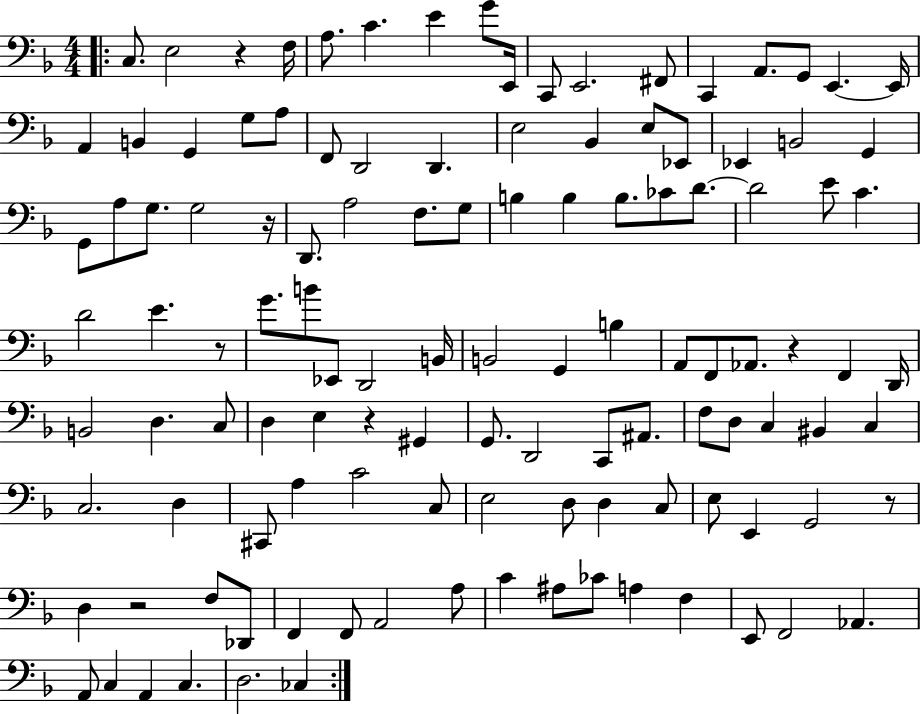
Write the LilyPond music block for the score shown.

{
  \clef bass
  \numericTimeSignature
  \time 4/4
  \key f \major
  \repeat volta 2 { \bar ".|:" c8. e2 r4 f16 | a8. c'4. e'4 g'8 e,16 | c,8 e,2. fis,8 | c,4 a,8. g,8 e,4.~ e,16 | \break a,4 b,4 g,4 g8 a8 | f,8 d,2 d,4. | e2 bes,4 e8 ees,8 | ees,4 b,2 g,4 | \break g,8 a8 g8. g2 r16 | d,8. a2 f8. g8 | b4 b4 b8. ces'8 d'8.~ | d'2 e'8 c'4. | \break d'2 e'4. r8 | g'8. b'8 ees,8 d,2 b,16 | b,2 g,4 b4 | a,8 f,8 aes,8. r4 f,4 d,16 | \break b,2 d4. c8 | d4 e4 r4 gis,4 | g,8. d,2 c,8 ais,8. | f8 d8 c4 bis,4 c4 | \break c2. d4 | cis,8 a4 c'2 c8 | e2 d8 d4 c8 | e8 e,4 g,2 r8 | \break d4 r2 f8 des,8 | f,4 f,8 a,2 a8 | c'4 ais8 ces'8 a4 f4 | e,8 f,2 aes,4. | \break a,8 c4 a,4 c4. | d2. ces4 | }
}